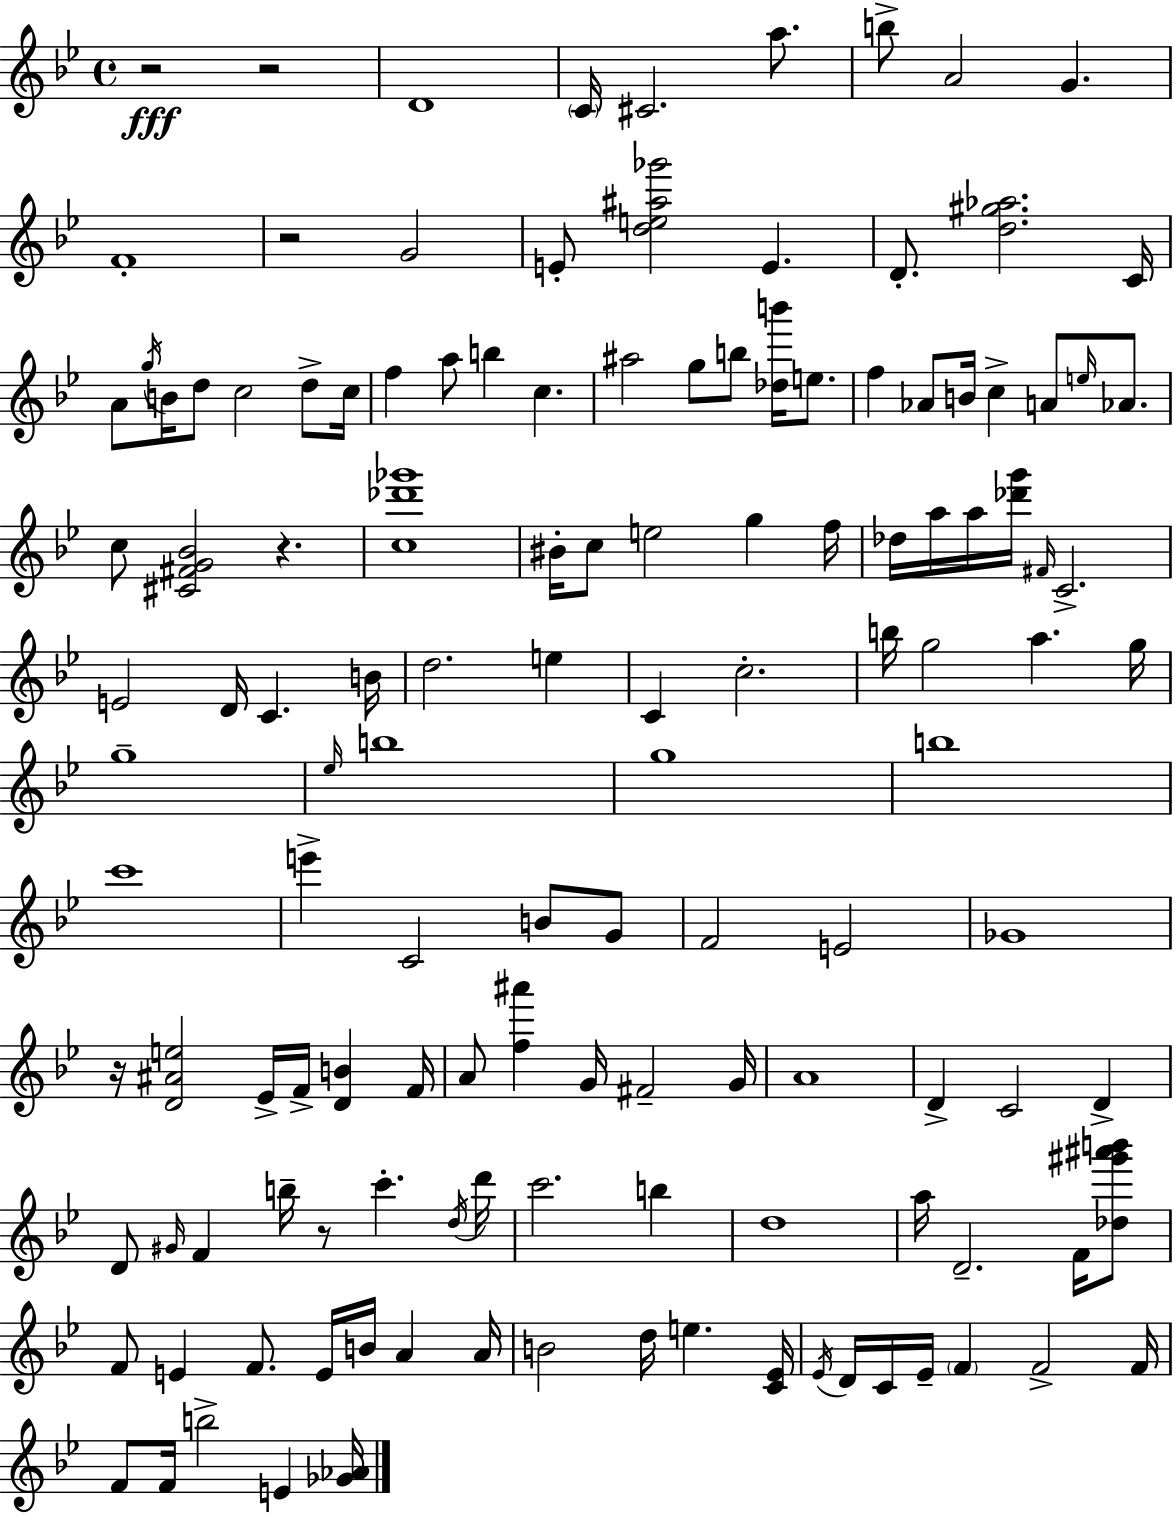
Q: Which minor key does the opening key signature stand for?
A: G minor